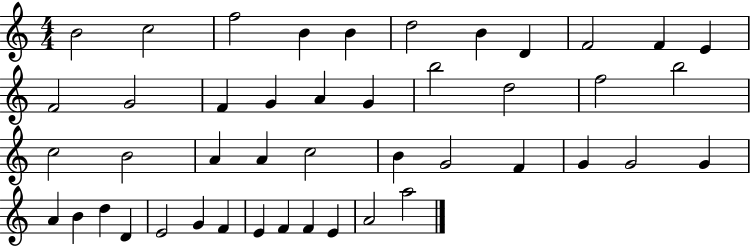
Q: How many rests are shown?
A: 0